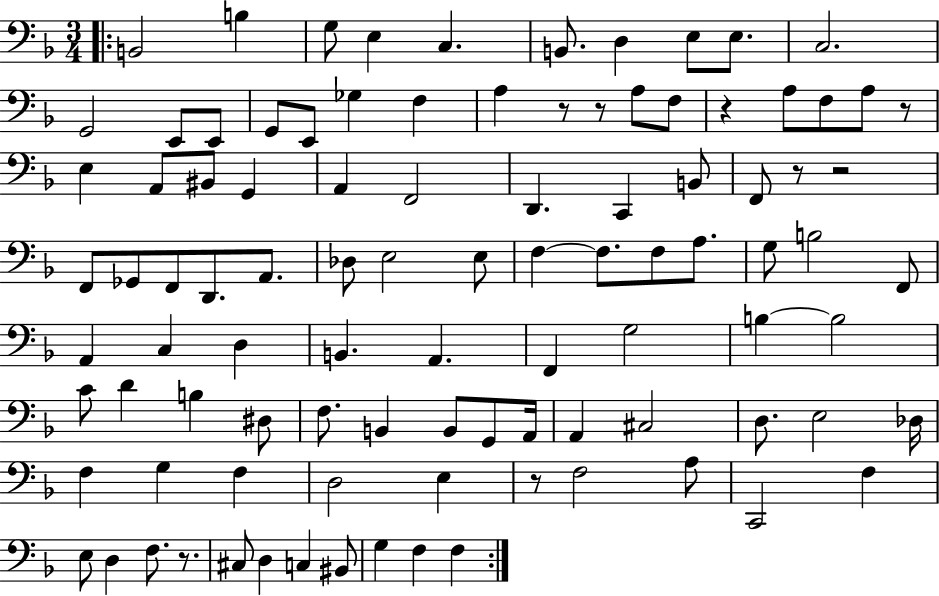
{
  \clef bass
  \numericTimeSignature
  \time 3/4
  \key f \major
  \repeat volta 2 { \bar ".|:" b,2 b4 | g8 e4 c4. | b,8. d4 e8 e8. | c2. | \break g,2 e,8 e,8 | g,8 e,8 ges4 f4 | a4 r8 r8 a8 f8 | r4 a8 f8 a8 r8 | \break e4 a,8 bis,8 g,4 | a,4 f,2 | d,4. c,4 b,8 | f,8 r8 r2 | \break f,8 ges,8 f,8 d,8. a,8. | des8 e2 e8 | f4~ f8. f8 a8. | g8 b2 f,8 | \break a,4 c4 d4 | b,4. a,4. | f,4 g2 | b4~ b2 | \break c'8 d'4 b4 dis8 | f8. b,4 b,8 g,8 a,16 | a,4 cis2 | d8. e2 des16 | \break f4 g4 f4 | d2 e4 | r8 f2 a8 | c,2 f4 | \break e8 d4 f8. r8. | cis8 d4 c4 bis,8 | g4 f4 f4 | }
}